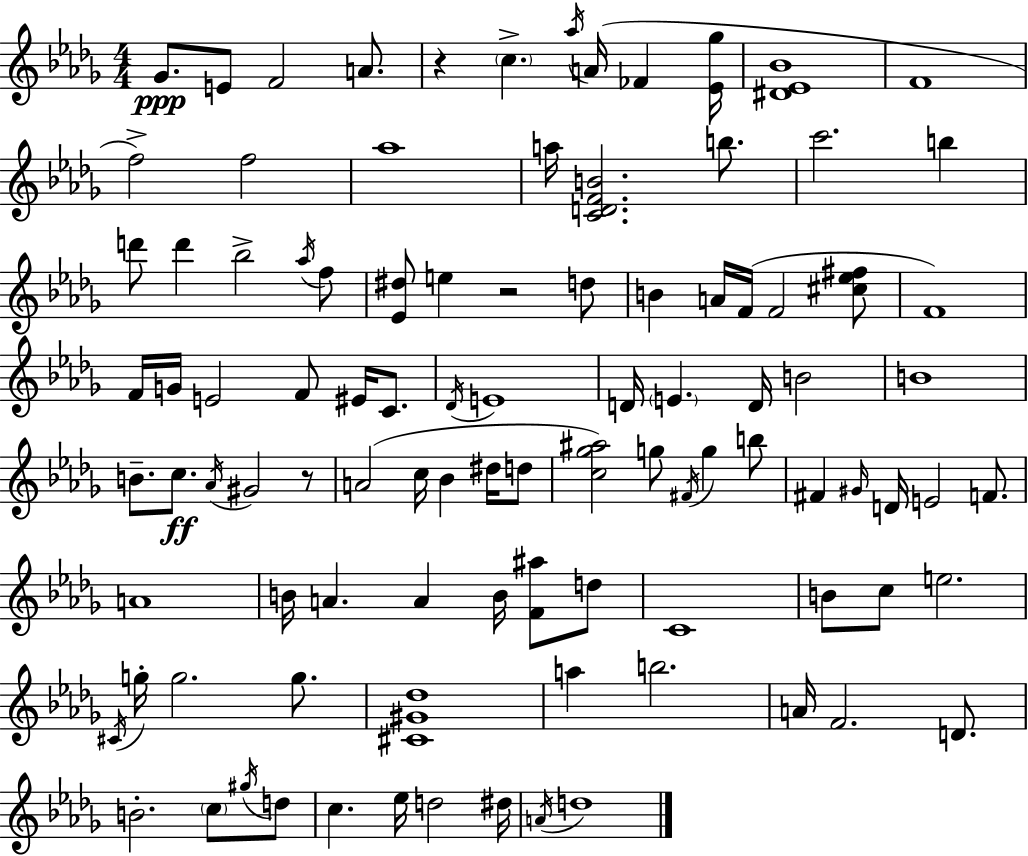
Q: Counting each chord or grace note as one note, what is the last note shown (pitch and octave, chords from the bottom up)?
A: D5